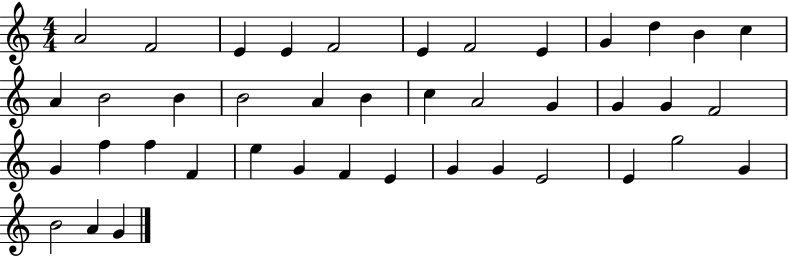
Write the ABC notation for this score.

X:1
T:
M:4/4
L:1/8
K:C
A4 F4 | E2 E2 F4 | E2 F4 E2 | G2 d2 B2 c2 |
A2 B4 B2 | B4 A2 B2 | c2 A4 G2 | G2 G2 F4 |
G2 f2 f2 F2 | e2 G2 F2 E2 | G2 G2 E4 | E2 g4 G2 |
B4 A2 G2 |]